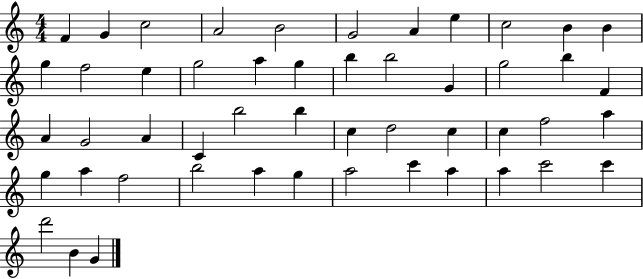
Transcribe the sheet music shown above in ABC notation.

X:1
T:
M:4/4
L:1/8
K:C
F2 G2 c4 | A4 B4 | G4 A2 e2 | c4 B2 B2 |
g2 f4 e2 | g4 a2 g2 | b2 b4 G2 | g4 b2 F2 |
A2 G4 A2 | C2 b4 b2 | c2 d4 c2 | c2 f4 a2 |
g2 a2 f4 | b4 a2 g2 | a4 c'2 a2 | a2 c'4 c'2 |
d'4 B2 G2 |]